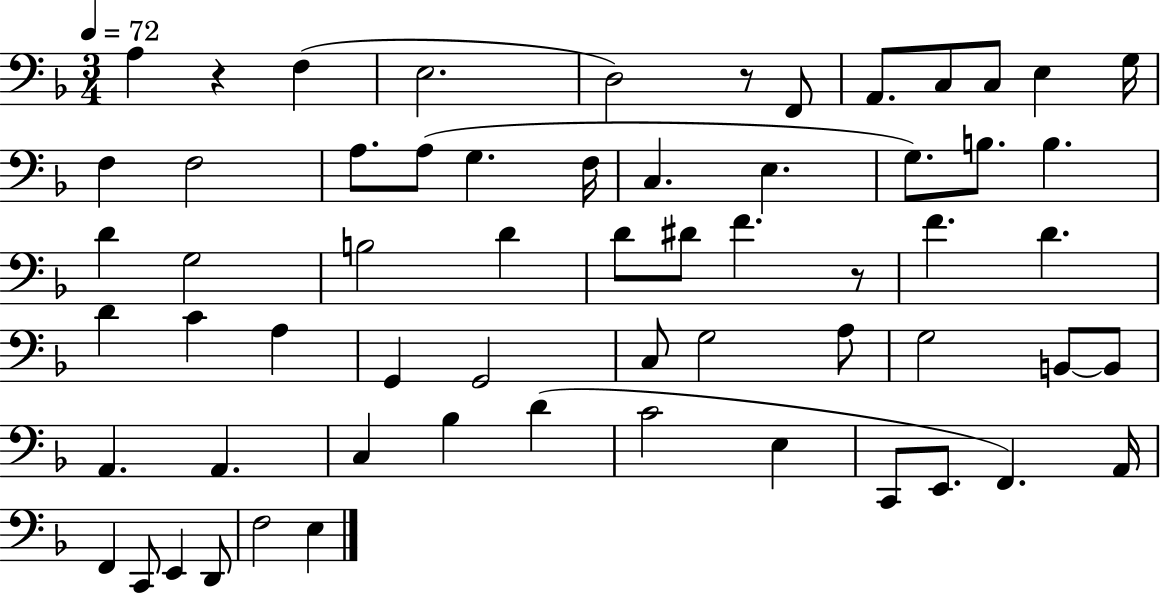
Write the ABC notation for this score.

X:1
T:
M:3/4
L:1/8
Q:1/4=72
K:F clef=bass
A,2 z2 (F,2 | E,6 | D,4) z F,, | A,,3/2 C, C, E,2 G,/2 |
F,2 F,4 | A,3/2 (A, G,3 F,/2 | C,3 E,3 | G,3/2) =B,3/2 =B,3 |
D2 G,4 | =B,4 D2 | D ^D F3 z | F3 D3 |
D2 C2 A,2 | G,,2 G,,4 | C, G,4 A, | G,4 =B,,- =B,, |
A,,3 A,,3 | C,2 B,2 (D2 | C4 E,2 | C,, E,,3/2 F,,3) A,,/2 |
F,,2 C,, E,,2 D,, | F,4 E,2 |]